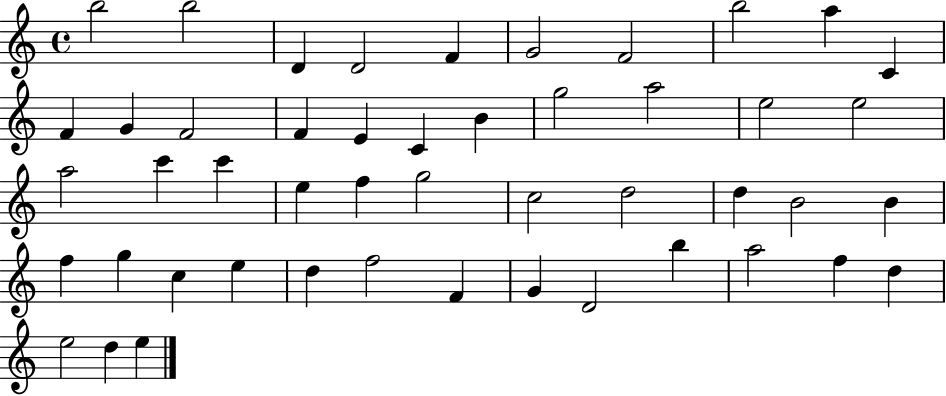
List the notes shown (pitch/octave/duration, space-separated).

B5/h B5/h D4/q D4/h F4/q G4/h F4/h B5/h A5/q C4/q F4/q G4/q F4/h F4/q E4/q C4/q B4/q G5/h A5/h E5/h E5/h A5/h C6/q C6/q E5/q F5/q G5/h C5/h D5/h D5/q B4/h B4/q F5/q G5/q C5/q E5/q D5/q F5/h F4/q G4/q D4/h B5/q A5/h F5/q D5/q E5/h D5/q E5/q